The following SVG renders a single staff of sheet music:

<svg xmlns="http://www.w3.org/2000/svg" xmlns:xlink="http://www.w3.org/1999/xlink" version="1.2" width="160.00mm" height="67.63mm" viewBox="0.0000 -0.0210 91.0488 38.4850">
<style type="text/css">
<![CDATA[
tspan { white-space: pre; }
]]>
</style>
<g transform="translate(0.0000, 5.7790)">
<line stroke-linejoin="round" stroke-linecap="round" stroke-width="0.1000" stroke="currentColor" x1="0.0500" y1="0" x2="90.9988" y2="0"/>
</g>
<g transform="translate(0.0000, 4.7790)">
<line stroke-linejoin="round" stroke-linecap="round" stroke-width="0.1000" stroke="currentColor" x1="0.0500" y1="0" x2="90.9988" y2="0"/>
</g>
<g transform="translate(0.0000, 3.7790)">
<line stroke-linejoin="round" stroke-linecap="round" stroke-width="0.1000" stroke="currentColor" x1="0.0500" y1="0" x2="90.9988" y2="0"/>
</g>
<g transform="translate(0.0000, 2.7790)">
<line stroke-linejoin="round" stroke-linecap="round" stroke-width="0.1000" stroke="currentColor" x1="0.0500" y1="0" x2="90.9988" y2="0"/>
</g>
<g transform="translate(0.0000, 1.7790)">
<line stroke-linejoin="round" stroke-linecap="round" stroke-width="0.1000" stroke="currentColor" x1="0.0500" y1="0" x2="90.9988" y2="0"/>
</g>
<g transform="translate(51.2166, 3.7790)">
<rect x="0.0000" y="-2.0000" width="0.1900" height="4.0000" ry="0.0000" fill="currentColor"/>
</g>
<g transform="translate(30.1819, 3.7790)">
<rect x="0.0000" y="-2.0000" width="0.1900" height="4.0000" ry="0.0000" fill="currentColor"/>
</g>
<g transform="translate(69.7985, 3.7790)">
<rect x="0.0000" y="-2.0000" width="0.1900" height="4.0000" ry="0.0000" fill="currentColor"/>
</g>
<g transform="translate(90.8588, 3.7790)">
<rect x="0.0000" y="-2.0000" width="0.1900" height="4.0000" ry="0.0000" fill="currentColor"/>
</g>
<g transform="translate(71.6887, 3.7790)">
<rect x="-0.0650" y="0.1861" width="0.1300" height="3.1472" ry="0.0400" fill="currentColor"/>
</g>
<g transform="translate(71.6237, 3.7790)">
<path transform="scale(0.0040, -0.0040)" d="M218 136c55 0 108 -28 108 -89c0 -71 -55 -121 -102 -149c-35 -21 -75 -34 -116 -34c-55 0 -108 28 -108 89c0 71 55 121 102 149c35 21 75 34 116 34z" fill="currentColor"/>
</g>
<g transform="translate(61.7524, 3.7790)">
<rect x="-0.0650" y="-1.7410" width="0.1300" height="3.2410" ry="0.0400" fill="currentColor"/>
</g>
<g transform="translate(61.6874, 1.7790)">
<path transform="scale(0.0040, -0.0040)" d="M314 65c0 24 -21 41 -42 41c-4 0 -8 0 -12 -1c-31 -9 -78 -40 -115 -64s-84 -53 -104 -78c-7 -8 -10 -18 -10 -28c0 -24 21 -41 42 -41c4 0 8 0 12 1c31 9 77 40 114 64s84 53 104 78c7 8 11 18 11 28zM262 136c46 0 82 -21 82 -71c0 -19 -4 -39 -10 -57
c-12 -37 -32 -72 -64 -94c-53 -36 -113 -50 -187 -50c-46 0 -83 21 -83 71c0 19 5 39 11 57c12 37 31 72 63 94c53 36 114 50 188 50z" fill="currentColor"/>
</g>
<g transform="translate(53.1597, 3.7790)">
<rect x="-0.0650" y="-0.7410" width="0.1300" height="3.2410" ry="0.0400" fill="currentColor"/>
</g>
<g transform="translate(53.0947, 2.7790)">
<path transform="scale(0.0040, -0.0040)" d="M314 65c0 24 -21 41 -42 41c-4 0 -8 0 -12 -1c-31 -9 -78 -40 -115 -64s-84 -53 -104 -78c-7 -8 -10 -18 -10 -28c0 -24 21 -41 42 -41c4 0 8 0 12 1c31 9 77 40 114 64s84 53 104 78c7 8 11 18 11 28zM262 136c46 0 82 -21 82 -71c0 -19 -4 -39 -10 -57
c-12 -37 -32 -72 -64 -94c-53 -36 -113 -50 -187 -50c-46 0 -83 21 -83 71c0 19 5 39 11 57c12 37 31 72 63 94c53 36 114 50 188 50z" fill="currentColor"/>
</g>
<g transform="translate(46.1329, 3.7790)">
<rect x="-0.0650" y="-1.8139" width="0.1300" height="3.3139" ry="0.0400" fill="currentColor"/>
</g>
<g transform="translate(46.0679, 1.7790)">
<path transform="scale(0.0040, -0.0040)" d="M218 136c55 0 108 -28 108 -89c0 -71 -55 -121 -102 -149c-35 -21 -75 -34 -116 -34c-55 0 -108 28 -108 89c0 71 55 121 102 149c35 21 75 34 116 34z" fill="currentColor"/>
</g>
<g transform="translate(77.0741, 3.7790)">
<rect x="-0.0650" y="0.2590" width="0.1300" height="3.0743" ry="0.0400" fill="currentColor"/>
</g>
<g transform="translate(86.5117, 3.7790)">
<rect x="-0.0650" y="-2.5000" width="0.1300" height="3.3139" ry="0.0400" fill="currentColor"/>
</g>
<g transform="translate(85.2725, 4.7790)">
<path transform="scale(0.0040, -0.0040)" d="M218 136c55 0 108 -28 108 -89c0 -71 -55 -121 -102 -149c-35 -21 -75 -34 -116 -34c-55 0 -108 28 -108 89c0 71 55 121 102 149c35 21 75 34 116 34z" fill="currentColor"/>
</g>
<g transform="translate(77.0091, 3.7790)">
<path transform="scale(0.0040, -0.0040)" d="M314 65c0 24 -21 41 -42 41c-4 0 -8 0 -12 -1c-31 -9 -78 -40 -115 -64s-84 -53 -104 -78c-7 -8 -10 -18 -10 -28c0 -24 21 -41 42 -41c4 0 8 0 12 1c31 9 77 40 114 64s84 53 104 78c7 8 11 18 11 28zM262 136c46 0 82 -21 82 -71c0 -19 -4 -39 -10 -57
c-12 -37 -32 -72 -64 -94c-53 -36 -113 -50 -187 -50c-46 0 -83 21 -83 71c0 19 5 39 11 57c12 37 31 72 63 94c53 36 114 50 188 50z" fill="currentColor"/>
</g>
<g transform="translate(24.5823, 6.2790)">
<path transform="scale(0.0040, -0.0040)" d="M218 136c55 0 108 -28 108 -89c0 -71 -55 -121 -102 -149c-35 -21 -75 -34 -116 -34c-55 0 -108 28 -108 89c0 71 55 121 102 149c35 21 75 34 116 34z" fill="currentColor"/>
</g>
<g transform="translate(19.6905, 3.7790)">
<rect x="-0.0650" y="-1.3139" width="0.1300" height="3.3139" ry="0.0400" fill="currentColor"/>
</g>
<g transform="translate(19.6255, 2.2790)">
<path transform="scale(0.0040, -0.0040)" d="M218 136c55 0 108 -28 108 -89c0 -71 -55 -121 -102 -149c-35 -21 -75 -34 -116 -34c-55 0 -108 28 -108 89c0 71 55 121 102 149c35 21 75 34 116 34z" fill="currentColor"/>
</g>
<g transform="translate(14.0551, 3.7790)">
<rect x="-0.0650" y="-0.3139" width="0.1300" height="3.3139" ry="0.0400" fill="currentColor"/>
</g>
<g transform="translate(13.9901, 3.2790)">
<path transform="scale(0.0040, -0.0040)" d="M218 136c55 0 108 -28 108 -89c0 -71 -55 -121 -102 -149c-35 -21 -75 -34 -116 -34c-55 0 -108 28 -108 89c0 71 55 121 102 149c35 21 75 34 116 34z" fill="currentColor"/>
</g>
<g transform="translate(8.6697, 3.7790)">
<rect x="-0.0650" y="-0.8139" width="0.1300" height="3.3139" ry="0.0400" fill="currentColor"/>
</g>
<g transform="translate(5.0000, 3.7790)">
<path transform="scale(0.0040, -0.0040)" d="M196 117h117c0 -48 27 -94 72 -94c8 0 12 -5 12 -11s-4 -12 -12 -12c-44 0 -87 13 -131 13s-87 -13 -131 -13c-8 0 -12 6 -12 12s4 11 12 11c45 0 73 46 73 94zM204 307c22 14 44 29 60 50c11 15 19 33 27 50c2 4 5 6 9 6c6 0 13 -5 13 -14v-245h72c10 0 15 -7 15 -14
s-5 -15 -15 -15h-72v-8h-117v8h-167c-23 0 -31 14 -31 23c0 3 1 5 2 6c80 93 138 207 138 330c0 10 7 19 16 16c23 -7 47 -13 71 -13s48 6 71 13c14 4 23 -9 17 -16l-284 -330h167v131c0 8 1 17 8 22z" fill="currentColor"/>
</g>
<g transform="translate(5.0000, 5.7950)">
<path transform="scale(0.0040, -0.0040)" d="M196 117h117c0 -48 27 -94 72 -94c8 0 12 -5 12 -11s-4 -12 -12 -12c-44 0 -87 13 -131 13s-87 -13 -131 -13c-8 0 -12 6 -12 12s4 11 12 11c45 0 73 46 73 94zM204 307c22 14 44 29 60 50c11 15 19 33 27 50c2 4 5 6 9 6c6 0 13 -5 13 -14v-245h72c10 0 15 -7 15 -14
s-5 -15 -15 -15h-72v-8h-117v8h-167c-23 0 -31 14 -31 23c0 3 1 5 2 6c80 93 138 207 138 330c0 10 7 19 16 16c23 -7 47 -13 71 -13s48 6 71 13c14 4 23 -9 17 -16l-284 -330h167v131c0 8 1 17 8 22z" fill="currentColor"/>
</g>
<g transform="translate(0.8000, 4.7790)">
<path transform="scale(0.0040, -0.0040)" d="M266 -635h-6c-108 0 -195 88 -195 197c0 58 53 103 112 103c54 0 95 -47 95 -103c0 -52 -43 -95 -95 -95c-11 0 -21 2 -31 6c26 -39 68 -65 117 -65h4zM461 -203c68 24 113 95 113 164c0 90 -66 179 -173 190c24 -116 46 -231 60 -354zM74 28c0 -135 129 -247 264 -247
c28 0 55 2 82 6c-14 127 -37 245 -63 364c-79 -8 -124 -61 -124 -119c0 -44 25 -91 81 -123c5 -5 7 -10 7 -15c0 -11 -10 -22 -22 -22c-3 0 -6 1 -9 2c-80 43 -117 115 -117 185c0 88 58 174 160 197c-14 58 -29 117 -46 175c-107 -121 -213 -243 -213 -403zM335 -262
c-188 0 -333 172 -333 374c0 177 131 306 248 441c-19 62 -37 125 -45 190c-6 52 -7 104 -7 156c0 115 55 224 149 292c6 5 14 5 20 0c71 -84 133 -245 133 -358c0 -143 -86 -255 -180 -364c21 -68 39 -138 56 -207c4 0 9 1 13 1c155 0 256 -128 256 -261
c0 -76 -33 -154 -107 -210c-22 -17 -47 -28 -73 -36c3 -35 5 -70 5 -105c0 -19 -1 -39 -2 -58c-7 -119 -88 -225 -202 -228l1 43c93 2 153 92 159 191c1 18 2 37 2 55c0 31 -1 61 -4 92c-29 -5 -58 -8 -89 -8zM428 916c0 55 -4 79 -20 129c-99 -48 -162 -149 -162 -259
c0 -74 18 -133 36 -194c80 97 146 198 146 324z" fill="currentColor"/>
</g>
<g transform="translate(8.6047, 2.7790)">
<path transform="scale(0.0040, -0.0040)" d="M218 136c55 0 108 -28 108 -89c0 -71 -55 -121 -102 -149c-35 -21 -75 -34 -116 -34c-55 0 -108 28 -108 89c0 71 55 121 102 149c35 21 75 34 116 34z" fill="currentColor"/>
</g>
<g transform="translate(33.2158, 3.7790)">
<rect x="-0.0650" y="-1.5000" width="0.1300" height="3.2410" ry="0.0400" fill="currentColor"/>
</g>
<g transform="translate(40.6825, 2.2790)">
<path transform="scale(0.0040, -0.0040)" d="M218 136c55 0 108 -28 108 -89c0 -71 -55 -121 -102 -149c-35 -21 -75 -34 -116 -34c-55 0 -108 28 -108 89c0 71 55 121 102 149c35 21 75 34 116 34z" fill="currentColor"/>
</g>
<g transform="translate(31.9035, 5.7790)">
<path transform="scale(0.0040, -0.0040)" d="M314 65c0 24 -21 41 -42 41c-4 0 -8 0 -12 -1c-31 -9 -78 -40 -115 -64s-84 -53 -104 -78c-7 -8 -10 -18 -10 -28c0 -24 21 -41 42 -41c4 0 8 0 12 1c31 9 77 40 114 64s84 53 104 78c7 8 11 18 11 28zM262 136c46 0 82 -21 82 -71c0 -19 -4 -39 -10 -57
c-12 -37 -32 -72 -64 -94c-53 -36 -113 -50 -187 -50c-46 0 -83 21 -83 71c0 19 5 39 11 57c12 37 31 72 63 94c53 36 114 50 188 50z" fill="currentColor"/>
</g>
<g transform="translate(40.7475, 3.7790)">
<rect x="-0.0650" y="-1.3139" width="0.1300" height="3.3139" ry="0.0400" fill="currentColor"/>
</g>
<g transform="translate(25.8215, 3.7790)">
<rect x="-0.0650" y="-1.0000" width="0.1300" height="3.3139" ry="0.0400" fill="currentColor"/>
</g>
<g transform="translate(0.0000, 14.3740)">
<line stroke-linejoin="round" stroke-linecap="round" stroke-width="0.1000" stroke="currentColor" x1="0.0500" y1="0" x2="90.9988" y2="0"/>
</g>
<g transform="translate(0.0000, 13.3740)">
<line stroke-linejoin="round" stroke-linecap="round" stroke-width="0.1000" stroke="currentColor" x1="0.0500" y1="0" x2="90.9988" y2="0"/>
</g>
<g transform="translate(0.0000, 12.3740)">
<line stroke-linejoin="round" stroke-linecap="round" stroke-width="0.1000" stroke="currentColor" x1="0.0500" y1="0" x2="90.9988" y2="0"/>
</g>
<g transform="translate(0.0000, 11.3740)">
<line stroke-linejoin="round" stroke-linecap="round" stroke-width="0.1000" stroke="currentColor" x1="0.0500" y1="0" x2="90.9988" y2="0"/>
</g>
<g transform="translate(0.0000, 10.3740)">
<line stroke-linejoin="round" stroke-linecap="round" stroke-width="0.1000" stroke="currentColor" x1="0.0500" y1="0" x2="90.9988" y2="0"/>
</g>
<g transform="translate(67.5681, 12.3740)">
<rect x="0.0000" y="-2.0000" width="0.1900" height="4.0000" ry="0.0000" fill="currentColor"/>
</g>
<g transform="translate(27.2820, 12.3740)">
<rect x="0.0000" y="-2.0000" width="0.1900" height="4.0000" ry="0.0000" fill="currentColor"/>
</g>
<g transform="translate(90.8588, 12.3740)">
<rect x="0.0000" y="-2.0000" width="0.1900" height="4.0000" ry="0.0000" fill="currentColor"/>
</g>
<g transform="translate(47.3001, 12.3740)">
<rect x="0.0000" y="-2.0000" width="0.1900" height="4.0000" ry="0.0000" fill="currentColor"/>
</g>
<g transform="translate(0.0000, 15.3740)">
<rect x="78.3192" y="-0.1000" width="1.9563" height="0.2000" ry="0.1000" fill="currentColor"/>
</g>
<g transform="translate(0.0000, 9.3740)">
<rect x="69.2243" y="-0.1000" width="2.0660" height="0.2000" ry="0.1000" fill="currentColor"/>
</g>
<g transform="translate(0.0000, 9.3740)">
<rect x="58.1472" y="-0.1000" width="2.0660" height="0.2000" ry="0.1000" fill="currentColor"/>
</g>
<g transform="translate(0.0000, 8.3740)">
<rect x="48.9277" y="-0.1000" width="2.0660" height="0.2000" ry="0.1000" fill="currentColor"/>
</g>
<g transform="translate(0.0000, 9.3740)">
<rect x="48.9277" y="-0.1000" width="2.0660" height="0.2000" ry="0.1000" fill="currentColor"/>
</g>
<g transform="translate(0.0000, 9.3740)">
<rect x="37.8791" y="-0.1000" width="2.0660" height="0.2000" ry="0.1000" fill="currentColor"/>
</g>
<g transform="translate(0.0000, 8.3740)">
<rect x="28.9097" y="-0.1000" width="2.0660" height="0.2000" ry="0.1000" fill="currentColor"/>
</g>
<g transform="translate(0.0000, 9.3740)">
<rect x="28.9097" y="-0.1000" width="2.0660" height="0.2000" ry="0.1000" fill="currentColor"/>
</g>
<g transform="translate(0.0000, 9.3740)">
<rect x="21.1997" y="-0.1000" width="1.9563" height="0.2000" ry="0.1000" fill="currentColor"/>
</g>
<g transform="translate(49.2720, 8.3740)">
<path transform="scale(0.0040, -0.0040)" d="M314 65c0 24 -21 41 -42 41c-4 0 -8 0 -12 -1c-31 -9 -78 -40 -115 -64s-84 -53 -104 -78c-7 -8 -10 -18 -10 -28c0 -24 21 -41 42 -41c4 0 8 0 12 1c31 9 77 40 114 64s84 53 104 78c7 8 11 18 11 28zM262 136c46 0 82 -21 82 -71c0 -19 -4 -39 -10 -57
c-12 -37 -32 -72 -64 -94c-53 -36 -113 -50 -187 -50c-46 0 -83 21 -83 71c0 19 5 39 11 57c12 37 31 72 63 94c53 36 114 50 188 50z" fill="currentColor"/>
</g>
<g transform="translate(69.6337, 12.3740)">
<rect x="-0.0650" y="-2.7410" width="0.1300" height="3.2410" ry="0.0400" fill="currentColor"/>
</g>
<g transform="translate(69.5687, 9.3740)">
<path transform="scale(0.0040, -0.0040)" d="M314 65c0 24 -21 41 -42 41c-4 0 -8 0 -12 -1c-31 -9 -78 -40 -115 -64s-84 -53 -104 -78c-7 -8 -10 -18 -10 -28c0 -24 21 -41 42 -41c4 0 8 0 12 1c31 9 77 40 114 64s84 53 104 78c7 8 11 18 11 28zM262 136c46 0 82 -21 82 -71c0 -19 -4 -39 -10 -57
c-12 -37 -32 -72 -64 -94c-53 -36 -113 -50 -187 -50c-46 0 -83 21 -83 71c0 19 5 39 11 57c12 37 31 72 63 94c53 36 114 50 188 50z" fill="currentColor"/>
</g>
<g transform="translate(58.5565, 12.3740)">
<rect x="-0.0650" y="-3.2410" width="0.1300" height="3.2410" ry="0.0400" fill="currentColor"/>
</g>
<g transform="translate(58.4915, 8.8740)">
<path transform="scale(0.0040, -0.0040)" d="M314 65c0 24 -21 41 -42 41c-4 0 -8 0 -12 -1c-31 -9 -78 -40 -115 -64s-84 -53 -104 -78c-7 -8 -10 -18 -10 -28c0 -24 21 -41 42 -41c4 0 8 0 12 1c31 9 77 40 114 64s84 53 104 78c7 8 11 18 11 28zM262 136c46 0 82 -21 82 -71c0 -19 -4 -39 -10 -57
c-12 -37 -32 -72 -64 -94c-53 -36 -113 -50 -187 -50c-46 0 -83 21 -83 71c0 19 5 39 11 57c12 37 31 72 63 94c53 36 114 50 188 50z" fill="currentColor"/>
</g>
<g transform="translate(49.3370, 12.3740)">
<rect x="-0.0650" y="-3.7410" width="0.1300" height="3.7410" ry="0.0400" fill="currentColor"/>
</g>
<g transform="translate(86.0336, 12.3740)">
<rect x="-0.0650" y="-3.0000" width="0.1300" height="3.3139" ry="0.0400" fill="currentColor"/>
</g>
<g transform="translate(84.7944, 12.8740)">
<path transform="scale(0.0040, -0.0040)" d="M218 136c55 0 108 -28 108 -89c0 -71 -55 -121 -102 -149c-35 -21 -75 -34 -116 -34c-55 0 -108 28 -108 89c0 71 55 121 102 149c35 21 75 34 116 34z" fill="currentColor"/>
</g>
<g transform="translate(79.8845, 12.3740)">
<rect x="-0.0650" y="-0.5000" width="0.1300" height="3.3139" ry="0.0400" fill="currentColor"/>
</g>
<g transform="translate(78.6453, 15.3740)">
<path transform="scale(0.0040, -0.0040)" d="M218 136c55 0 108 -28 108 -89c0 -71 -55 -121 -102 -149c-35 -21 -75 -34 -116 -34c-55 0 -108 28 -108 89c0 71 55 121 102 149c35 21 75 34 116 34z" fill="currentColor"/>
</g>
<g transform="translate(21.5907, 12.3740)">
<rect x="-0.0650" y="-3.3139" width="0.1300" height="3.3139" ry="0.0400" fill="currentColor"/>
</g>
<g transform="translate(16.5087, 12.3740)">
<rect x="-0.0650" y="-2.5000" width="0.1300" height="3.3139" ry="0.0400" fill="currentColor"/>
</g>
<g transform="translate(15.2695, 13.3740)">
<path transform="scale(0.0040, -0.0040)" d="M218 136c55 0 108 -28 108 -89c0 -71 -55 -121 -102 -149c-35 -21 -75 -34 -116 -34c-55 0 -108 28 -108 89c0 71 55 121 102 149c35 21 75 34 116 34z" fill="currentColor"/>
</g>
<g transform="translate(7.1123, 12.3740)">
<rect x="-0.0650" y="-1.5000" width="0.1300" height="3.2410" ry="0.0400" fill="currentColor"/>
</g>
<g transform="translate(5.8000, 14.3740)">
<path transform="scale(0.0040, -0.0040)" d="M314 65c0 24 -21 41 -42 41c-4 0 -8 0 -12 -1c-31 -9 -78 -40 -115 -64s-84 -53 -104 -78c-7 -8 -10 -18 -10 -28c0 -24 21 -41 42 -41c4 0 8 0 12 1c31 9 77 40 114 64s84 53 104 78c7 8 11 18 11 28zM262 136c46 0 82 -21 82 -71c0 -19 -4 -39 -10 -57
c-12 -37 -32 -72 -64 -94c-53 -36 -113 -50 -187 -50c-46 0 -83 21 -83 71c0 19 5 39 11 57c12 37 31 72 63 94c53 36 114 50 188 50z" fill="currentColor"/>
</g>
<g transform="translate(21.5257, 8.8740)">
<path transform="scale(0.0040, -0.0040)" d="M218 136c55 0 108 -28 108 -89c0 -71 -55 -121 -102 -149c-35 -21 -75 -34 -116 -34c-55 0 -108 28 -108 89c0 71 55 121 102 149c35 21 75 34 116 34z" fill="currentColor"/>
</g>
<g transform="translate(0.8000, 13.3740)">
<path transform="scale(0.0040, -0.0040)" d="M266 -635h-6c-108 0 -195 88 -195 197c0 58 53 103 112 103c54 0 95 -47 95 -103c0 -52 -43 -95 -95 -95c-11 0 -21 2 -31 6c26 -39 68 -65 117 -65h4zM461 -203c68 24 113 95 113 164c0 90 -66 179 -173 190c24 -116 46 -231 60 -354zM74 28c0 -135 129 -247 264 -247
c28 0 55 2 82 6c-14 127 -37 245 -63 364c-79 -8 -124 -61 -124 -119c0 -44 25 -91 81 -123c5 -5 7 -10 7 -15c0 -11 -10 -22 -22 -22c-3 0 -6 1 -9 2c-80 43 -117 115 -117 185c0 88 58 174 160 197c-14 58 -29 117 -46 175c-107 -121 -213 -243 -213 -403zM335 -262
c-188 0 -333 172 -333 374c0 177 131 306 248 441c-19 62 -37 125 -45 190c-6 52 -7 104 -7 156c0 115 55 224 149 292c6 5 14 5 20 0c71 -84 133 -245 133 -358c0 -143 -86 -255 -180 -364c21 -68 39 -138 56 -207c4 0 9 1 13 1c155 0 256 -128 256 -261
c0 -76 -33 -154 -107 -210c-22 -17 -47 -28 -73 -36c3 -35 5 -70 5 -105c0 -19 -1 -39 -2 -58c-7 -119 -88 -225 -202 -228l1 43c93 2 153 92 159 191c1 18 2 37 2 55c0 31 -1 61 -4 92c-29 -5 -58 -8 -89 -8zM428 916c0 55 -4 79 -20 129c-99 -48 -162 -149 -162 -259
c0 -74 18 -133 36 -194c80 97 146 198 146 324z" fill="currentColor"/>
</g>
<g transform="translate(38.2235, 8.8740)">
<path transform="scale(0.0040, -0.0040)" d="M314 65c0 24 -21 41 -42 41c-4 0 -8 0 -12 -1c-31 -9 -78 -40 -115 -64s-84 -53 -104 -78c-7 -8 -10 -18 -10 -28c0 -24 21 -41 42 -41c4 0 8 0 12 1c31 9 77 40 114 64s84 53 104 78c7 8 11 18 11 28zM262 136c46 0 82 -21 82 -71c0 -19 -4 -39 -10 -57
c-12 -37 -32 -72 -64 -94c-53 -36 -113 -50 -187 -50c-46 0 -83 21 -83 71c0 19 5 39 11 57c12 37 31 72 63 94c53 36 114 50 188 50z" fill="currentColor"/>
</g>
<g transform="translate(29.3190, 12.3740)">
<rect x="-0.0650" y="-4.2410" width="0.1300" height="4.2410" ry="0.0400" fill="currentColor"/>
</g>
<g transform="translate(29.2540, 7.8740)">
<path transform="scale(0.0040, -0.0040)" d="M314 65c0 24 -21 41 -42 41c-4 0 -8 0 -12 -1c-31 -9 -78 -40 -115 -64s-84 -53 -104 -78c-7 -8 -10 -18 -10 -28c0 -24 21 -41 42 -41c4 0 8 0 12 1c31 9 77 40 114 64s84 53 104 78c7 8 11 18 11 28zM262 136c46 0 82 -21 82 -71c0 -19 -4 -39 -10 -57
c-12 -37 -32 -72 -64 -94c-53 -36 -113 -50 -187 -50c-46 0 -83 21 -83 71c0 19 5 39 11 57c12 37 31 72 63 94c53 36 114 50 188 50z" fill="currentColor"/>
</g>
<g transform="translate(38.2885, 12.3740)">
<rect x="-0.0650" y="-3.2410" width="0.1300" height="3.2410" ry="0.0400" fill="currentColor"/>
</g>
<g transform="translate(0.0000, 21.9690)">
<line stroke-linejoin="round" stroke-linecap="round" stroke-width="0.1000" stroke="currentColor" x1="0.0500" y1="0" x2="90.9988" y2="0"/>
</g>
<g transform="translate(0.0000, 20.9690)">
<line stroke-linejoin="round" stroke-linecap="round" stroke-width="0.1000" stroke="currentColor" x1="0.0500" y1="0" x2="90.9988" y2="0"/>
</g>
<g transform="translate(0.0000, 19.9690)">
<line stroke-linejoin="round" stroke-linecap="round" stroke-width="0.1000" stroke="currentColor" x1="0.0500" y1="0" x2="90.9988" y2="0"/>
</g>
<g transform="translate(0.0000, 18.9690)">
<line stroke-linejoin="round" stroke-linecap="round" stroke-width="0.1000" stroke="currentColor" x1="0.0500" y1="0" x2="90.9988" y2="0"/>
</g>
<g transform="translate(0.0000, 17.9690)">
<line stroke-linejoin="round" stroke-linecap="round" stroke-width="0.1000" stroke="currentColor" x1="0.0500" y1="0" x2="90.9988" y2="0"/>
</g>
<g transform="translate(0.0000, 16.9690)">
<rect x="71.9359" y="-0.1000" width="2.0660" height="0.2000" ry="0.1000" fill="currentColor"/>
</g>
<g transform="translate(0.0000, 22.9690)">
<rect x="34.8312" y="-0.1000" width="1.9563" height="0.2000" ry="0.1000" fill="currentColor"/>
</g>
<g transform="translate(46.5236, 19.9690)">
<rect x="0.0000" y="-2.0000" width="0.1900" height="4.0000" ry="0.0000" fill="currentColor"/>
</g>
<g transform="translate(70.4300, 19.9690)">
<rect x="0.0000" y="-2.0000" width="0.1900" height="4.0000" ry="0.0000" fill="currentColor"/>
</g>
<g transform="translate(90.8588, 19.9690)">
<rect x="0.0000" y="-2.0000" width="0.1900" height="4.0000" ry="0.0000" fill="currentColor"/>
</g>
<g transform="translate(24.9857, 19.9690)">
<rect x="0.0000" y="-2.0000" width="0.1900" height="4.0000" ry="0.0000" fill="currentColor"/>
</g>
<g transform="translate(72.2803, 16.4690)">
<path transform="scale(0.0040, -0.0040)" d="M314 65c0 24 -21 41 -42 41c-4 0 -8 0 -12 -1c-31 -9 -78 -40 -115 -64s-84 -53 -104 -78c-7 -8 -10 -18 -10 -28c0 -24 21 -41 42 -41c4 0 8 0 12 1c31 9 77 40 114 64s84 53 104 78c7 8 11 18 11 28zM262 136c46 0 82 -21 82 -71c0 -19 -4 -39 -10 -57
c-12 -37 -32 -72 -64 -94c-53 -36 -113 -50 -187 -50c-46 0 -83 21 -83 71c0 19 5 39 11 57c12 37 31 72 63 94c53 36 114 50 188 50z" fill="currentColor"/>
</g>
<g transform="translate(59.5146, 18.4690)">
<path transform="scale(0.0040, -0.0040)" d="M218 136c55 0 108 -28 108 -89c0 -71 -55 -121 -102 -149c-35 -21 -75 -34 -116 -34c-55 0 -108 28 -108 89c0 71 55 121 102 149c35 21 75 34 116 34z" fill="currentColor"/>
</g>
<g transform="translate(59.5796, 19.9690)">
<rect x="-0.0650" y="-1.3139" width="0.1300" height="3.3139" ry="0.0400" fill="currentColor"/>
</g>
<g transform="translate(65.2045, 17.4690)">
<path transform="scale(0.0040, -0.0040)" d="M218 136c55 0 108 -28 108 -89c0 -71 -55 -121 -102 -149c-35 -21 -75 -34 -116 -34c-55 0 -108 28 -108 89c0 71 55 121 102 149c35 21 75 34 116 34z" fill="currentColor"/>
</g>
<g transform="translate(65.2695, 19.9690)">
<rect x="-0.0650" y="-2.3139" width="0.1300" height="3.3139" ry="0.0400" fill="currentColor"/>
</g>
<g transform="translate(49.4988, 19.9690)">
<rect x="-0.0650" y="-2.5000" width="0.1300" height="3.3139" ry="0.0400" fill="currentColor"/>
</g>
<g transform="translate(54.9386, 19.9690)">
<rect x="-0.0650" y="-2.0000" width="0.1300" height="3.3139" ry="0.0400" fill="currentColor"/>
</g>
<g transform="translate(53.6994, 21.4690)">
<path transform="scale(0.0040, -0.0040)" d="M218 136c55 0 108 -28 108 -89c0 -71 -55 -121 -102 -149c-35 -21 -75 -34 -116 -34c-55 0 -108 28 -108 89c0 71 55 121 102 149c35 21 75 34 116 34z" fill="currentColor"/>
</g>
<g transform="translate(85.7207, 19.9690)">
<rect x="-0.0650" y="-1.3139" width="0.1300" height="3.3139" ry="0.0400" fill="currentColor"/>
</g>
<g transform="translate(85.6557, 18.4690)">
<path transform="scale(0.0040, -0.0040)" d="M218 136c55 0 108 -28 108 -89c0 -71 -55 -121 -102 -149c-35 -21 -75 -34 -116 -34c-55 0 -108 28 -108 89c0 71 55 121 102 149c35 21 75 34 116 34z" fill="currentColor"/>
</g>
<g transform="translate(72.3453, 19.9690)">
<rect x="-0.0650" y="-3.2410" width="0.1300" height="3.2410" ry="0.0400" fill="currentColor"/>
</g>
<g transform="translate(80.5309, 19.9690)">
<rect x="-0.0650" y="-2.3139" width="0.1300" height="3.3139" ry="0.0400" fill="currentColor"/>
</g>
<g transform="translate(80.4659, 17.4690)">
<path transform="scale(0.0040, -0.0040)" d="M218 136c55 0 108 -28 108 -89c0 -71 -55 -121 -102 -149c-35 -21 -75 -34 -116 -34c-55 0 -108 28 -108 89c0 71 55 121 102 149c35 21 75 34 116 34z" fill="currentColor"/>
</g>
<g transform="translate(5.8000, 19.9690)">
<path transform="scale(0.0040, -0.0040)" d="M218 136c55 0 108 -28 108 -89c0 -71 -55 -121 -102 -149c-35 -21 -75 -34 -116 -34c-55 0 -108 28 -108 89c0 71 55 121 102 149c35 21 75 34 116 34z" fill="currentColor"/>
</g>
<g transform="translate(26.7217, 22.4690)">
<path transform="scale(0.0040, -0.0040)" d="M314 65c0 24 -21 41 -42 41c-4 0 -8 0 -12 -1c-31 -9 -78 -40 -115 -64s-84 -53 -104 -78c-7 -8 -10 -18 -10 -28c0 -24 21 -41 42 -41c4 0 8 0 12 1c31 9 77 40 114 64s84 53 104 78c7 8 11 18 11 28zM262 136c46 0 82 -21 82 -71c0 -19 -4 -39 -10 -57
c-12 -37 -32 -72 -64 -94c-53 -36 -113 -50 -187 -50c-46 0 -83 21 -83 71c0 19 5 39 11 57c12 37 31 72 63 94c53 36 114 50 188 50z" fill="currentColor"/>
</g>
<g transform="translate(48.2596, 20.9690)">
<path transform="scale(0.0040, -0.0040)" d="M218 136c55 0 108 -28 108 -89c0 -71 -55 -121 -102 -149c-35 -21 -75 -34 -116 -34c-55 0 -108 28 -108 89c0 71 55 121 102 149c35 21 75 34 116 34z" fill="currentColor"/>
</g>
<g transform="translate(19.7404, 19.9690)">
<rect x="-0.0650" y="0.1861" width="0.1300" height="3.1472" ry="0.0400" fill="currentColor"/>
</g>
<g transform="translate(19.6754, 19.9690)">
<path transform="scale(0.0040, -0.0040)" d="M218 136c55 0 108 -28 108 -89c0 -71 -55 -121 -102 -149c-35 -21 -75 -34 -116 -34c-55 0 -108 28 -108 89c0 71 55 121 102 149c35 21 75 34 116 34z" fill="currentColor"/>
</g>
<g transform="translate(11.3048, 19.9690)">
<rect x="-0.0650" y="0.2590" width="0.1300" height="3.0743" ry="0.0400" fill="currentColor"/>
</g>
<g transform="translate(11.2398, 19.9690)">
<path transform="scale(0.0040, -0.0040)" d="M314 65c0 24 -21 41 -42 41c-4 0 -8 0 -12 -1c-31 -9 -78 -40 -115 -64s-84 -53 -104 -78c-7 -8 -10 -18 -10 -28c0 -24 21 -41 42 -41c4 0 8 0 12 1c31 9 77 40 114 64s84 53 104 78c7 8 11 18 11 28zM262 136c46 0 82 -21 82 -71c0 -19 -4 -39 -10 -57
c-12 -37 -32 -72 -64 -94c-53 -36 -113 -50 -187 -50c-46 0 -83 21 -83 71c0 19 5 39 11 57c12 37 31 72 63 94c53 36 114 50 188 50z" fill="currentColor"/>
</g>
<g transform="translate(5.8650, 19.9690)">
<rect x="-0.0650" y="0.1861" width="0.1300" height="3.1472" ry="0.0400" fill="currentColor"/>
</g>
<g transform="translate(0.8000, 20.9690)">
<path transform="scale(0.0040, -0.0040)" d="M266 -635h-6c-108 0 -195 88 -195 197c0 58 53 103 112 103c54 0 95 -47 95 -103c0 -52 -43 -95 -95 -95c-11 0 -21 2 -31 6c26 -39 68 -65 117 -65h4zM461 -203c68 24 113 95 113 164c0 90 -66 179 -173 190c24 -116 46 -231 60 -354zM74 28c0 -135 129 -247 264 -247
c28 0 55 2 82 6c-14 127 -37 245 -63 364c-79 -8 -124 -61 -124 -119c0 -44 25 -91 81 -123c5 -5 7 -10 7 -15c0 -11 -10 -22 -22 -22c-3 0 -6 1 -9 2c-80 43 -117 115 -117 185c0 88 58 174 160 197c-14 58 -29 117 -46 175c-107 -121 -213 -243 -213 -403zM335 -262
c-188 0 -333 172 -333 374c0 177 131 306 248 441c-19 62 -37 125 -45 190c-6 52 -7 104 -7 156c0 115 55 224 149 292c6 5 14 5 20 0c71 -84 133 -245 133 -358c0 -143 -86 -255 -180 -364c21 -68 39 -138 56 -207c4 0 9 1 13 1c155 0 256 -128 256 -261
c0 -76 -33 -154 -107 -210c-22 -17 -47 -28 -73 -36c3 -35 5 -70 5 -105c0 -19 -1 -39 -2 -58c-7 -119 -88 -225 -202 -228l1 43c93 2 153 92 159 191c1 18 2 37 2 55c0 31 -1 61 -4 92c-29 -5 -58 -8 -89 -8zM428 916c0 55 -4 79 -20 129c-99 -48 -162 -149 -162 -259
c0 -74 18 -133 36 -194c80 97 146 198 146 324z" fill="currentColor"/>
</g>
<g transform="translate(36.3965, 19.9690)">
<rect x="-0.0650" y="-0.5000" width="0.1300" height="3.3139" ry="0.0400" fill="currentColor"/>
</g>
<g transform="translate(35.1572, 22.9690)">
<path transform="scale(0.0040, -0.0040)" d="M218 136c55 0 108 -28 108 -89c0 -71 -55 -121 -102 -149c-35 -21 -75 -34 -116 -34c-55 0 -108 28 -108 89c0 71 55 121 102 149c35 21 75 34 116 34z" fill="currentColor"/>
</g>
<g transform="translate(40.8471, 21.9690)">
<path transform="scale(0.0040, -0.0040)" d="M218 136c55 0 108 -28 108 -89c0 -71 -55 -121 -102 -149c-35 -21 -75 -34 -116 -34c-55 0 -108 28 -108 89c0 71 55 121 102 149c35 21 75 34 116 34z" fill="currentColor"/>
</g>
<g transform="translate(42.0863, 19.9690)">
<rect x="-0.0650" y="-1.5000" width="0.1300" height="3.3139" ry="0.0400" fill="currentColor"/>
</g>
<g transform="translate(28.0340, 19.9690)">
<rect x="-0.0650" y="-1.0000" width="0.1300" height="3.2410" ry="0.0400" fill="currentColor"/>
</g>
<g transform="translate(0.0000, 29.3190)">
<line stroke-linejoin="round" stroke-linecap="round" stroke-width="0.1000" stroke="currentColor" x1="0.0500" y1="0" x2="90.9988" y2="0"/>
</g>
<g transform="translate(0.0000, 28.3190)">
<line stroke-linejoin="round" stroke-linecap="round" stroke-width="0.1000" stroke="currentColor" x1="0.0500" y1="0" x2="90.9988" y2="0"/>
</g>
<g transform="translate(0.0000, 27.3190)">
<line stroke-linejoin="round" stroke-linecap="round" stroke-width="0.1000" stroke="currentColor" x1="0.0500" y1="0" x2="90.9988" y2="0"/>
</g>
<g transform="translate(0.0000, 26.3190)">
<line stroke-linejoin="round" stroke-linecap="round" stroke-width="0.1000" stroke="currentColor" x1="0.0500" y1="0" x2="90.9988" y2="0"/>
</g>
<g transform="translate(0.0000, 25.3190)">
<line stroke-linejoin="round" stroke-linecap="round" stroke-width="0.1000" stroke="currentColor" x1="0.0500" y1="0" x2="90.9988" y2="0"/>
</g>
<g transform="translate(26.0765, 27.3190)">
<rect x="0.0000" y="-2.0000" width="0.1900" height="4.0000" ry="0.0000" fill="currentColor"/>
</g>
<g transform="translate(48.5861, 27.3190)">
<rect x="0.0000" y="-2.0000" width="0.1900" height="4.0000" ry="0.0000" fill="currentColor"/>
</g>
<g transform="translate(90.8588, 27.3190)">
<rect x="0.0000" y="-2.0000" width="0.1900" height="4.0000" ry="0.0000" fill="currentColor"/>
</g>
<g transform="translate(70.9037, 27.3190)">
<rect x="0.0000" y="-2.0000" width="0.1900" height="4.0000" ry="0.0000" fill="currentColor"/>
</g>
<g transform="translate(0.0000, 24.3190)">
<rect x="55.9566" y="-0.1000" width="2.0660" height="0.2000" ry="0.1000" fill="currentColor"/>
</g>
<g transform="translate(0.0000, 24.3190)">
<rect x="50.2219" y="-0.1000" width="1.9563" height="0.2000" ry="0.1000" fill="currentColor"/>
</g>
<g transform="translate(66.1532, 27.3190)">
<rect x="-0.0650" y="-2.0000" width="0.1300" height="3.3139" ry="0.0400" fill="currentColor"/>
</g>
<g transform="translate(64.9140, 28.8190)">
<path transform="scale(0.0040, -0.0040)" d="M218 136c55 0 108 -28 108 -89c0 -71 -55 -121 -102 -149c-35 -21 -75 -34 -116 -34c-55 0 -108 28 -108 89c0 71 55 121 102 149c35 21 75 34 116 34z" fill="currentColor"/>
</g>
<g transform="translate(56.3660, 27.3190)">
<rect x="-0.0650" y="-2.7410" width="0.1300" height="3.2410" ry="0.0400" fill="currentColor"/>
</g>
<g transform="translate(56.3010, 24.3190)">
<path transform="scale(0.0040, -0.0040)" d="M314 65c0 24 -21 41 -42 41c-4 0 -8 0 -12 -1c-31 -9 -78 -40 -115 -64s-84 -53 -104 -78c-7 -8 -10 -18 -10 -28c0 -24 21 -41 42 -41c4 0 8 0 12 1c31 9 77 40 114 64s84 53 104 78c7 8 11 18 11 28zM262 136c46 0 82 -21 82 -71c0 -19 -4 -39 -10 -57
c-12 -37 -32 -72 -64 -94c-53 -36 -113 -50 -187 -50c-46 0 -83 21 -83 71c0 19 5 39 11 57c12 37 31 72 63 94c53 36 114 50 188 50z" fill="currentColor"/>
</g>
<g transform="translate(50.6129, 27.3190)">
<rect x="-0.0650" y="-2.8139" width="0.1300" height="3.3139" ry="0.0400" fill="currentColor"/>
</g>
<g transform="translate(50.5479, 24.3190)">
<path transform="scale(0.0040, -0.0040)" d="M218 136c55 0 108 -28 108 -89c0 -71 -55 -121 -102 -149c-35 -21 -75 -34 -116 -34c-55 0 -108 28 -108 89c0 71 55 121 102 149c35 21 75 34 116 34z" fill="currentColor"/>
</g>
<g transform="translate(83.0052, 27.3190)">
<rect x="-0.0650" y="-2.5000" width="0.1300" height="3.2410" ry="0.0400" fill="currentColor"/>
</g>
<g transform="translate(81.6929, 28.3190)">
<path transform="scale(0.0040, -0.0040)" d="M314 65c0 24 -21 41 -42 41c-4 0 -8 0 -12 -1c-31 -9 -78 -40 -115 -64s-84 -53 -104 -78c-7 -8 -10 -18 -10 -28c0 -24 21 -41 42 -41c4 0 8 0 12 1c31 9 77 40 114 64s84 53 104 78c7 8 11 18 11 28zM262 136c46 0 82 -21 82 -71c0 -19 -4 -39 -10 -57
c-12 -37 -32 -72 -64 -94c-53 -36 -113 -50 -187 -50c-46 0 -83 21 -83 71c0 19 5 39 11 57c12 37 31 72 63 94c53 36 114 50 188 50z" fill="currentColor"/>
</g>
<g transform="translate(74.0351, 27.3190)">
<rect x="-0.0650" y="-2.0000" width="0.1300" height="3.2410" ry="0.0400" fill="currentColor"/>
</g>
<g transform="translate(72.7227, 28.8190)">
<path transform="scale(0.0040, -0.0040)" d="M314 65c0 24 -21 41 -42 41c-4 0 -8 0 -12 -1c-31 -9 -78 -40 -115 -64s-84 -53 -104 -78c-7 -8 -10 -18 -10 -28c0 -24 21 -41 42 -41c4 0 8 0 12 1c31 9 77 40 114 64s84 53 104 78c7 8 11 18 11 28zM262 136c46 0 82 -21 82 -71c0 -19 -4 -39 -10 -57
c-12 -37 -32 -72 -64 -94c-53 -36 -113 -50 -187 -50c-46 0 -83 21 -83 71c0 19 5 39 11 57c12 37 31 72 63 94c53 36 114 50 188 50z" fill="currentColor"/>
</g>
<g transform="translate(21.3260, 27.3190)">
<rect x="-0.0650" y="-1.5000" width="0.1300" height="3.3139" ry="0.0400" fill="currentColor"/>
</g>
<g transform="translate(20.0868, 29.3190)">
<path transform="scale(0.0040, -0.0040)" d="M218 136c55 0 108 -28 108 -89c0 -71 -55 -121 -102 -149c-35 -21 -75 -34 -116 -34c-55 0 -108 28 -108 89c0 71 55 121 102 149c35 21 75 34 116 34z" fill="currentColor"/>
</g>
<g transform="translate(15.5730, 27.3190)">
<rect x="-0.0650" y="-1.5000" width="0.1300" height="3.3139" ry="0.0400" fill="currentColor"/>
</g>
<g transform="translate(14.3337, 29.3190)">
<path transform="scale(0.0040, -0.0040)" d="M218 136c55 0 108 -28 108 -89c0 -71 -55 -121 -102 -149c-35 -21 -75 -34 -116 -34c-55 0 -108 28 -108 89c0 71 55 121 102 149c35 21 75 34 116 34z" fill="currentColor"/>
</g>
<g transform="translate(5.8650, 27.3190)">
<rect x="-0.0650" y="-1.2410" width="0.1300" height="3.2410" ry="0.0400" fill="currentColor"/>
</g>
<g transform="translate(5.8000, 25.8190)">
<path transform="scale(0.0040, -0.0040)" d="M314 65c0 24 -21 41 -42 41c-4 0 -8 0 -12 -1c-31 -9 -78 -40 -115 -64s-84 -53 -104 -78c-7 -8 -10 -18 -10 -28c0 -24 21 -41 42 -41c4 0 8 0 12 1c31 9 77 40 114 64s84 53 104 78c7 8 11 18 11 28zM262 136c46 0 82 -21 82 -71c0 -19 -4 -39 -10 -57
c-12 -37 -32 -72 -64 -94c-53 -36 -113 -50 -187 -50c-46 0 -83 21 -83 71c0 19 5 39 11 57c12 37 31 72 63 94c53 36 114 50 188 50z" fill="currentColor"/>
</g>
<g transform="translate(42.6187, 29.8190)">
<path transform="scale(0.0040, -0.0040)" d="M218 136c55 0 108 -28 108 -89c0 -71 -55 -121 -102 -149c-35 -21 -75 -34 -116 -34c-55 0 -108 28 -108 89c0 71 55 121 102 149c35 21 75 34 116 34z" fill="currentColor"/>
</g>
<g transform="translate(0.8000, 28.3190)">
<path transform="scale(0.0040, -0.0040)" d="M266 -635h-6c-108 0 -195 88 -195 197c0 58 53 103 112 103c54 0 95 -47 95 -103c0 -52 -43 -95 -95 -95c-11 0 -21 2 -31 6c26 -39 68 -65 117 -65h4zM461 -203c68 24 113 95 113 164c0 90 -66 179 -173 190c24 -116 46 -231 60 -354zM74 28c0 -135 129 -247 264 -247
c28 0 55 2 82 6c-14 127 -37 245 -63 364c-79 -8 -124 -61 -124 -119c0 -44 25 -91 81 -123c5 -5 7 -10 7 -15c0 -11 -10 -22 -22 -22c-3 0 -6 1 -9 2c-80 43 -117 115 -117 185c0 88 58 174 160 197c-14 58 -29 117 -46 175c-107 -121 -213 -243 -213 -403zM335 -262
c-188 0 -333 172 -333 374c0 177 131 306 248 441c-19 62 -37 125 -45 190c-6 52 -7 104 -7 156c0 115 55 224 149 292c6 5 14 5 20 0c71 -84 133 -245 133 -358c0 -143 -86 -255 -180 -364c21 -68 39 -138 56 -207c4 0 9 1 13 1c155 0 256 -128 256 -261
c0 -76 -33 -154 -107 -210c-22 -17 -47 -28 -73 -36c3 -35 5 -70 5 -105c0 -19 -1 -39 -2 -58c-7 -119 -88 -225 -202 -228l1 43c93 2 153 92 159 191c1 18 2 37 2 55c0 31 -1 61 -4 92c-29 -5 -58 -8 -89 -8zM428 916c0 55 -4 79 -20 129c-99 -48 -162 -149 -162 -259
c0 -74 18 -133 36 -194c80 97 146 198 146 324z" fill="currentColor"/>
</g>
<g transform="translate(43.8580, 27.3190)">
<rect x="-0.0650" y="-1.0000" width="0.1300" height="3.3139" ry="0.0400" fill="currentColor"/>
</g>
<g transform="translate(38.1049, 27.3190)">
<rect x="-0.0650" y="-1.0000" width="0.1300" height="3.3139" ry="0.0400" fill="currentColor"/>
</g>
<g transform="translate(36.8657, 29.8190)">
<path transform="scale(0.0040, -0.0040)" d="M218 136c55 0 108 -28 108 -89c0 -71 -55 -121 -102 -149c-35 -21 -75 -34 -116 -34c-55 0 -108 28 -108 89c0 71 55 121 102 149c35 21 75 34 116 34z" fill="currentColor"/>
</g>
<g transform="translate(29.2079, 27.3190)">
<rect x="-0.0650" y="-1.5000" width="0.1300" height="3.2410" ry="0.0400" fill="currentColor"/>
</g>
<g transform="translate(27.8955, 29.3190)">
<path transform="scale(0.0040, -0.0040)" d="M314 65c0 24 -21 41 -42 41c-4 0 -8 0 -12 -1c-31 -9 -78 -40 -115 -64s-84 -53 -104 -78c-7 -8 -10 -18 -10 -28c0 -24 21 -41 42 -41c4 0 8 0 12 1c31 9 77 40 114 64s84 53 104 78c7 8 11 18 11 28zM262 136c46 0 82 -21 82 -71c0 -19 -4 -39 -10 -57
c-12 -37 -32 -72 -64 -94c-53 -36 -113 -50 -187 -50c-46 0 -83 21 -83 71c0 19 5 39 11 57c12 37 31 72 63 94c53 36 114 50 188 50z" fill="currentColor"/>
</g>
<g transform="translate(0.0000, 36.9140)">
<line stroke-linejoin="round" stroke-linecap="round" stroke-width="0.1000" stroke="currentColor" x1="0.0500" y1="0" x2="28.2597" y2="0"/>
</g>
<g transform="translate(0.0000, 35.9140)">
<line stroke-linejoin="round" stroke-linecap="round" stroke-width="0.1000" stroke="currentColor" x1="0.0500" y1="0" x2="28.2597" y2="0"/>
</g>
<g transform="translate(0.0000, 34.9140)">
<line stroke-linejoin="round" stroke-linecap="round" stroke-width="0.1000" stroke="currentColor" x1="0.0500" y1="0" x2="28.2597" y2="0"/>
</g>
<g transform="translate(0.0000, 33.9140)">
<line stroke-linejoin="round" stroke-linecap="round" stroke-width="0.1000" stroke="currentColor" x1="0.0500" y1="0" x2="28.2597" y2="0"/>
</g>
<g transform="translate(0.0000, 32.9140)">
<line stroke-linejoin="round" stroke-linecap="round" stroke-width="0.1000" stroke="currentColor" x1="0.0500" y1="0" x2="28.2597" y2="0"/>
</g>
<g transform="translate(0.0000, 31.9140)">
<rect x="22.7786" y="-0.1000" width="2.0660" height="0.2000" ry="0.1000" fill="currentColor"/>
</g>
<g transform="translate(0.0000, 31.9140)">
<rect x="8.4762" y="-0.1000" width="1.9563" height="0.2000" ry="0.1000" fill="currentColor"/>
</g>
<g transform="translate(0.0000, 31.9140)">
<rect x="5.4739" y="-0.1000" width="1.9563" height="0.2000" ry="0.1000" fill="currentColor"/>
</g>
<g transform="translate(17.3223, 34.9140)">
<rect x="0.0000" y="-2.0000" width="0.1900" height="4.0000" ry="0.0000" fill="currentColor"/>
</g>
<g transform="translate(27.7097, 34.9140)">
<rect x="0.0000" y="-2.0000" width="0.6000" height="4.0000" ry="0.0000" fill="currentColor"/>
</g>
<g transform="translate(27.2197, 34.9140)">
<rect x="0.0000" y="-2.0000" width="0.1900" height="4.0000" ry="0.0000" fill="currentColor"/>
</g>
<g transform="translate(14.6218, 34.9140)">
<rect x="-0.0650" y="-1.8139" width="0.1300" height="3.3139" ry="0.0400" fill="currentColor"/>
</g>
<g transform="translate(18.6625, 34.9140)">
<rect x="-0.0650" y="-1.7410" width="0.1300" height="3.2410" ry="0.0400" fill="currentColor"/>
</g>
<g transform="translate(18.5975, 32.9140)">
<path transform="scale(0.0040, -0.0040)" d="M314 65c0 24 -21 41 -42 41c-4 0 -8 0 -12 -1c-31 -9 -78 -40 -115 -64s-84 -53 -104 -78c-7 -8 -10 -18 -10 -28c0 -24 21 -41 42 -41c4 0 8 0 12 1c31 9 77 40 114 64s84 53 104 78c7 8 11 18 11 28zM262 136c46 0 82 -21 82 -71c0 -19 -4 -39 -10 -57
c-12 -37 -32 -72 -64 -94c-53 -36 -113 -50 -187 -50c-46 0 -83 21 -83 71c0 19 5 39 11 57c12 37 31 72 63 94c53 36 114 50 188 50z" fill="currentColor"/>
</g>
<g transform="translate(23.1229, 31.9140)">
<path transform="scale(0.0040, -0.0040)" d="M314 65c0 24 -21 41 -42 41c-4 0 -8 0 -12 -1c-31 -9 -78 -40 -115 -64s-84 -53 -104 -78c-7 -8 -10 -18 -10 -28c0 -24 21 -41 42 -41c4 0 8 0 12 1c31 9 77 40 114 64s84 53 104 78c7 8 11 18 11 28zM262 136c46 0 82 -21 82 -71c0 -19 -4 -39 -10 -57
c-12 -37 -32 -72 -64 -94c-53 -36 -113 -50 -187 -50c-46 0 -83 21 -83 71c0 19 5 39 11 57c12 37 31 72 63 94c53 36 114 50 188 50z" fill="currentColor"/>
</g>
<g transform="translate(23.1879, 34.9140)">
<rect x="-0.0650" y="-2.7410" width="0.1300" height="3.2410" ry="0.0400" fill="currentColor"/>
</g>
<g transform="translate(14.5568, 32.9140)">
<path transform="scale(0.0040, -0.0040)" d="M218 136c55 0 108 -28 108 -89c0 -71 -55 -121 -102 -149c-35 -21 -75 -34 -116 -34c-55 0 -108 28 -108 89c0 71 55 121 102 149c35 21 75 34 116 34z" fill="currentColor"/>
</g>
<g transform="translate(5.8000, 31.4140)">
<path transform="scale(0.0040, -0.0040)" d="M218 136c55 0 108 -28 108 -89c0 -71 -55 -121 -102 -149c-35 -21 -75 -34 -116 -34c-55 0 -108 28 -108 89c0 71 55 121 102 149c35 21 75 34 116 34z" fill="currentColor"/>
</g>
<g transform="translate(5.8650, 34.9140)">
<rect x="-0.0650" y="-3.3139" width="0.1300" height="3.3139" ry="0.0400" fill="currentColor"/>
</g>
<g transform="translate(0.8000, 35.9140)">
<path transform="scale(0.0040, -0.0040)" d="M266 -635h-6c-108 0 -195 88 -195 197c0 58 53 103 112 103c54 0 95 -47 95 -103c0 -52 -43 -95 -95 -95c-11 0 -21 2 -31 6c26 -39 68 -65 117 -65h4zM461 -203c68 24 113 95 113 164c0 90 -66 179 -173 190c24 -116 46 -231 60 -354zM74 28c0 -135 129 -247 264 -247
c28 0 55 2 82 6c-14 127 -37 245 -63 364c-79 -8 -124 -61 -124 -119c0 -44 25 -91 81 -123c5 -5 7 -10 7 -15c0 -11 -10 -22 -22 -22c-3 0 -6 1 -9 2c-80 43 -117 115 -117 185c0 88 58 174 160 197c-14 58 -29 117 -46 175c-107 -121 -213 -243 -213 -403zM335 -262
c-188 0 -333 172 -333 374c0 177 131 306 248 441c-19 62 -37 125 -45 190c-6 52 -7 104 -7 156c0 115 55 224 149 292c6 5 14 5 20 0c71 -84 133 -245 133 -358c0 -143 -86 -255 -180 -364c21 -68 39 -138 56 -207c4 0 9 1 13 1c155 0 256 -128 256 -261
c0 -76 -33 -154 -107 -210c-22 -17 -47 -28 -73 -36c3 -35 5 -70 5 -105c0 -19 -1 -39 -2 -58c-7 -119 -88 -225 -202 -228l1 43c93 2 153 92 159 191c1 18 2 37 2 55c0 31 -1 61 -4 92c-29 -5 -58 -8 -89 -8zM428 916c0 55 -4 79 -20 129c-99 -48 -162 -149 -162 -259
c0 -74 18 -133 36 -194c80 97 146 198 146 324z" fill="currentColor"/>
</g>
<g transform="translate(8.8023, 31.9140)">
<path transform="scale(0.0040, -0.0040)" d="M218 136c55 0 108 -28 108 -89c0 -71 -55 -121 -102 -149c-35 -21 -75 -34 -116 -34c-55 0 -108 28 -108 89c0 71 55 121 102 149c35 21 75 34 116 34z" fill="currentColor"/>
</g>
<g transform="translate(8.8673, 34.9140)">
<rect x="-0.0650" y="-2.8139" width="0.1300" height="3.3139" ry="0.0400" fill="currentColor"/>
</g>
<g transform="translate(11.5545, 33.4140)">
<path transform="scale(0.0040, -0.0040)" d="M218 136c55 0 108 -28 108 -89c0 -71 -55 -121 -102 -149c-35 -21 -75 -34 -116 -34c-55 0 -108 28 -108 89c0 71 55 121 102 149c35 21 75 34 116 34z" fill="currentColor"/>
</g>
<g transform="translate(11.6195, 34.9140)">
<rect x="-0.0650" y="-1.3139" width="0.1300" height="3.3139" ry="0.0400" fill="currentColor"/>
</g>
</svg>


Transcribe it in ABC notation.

X:1
T:
M:4/4
L:1/8
K:C
d2 c2 e2 D2 | E4 e2 f2 | d4 f4 | B2 B4 G2 |
E4 G2 b2 | d'4 b4 | c'4 b4 | a4 C2 A2 |
B2 B4 B2 | D4 C2 E2 | G2 F2 e2 g2 | b4 g2 e2 |
e4 E2 E2 | E4 D2 D2 | a2 a4 F2 | F4 G4 |
b2 a2 e2 f2 | f4 a4 |]